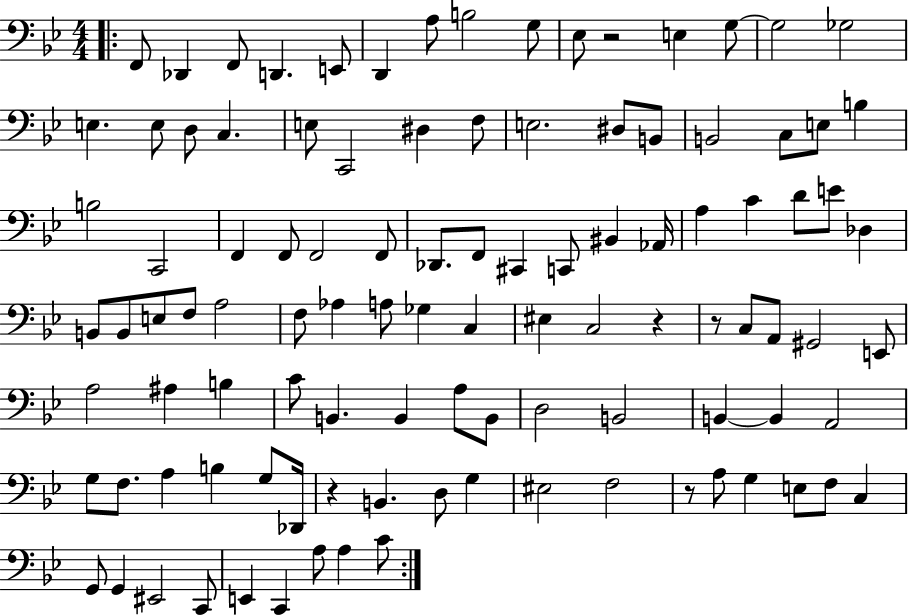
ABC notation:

X:1
T:
M:4/4
L:1/8
K:Bb clef=bass
|: F,, _D,,2 F,, =D,,3 =E,, | D,,2 A, =B,4 G, | E, z4 =E,2 G,- | G,4 _G,4 |
=E,3 =E, D, C,3 | =E, C,,4 ^D,2 F, | =E,6 ^D, =B,, | =B,,4 C, =E, =B,2 |
=B,4 C,,4 | F,,2 F,, F,,4 F,, | _D,,3/2 F,, ^C,,2 =C,, ^B,,2 _A,,/2 | A,2 C2 D =E _D,2 |
=B,, =B,, =E, F, A,4 | F, _A,2 =A, _G,2 C,2 | ^E,2 C,4 z2 | z C, A,, ^G,,4 =E,, |
A,4 ^A,2 =B,2 | C =B,,3 =B,,2 A, =B,, | D,4 =B,,4 | =B,,2- =B,,2 A,,4 |
G, F,3/2 A,2 =B,2 G, _D,,/2 | z2 =B,,3 D, G,2 | ^E,4 F,4 | z A, G,2 =E, F, C,2 |
G,, G,,2 ^E,,4 C,, | =E,,2 C,,2 A, A,2 C :|